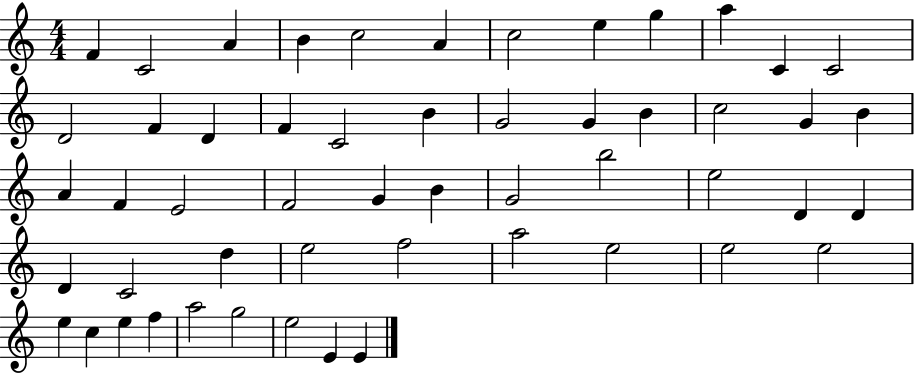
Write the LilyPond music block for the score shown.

{
  \clef treble
  \numericTimeSignature
  \time 4/4
  \key c \major
  f'4 c'2 a'4 | b'4 c''2 a'4 | c''2 e''4 g''4 | a''4 c'4 c'2 | \break d'2 f'4 d'4 | f'4 c'2 b'4 | g'2 g'4 b'4 | c''2 g'4 b'4 | \break a'4 f'4 e'2 | f'2 g'4 b'4 | g'2 b''2 | e''2 d'4 d'4 | \break d'4 c'2 d''4 | e''2 f''2 | a''2 e''2 | e''2 e''2 | \break e''4 c''4 e''4 f''4 | a''2 g''2 | e''2 e'4 e'4 | \bar "|."
}